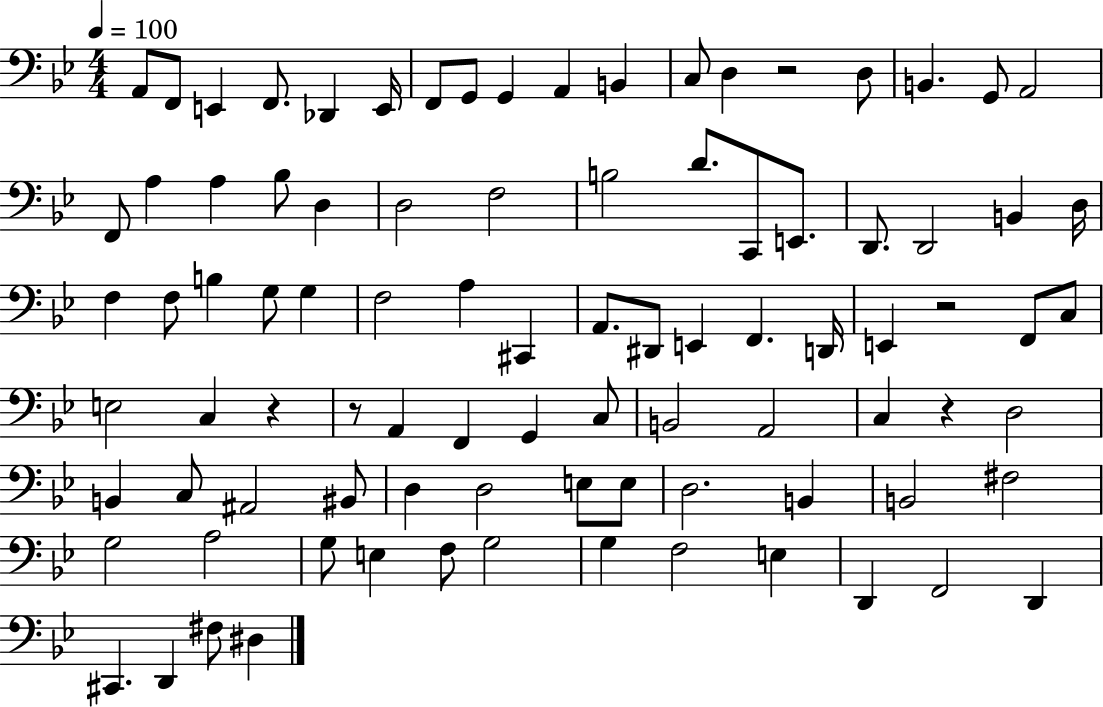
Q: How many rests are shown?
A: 5